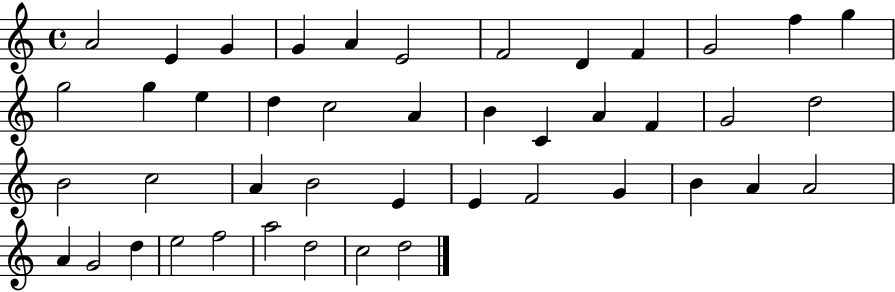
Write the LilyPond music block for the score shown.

{
  \clef treble
  \time 4/4
  \defaultTimeSignature
  \key c \major
  a'2 e'4 g'4 | g'4 a'4 e'2 | f'2 d'4 f'4 | g'2 f''4 g''4 | \break g''2 g''4 e''4 | d''4 c''2 a'4 | b'4 c'4 a'4 f'4 | g'2 d''2 | \break b'2 c''2 | a'4 b'2 e'4 | e'4 f'2 g'4 | b'4 a'4 a'2 | \break a'4 g'2 d''4 | e''2 f''2 | a''2 d''2 | c''2 d''2 | \break \bar "|."
}